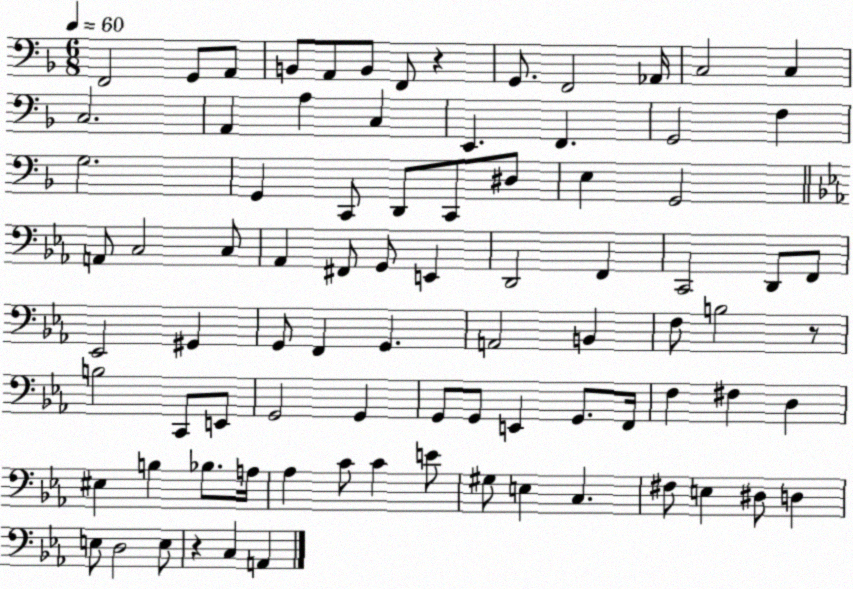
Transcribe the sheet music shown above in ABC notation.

X:1
T:
M:6/8
L:1/8
Q:1/4=60
K:F clef=bass
F,,4 G,, A,, | =B,, A,, =B,, F,, z2 | G,,3/2 F,,4 _A,,/2 | C,4 C,2 |
C,6 | A,,2 A,2 C,2 | E,,3 F,,3 | G,,4 F,2 |
G,6 | G,,2 C,, D,, C,, ^D, | E,2 G,,4 ||
K:Eb clef=bass
=A,, C,4 C, | A,,2 ^F,, G,, =E,,2 | D,,4 F,,2 | C,,4 D,, F,, |
E,,4 ^G,,2 | G,, F,,2 G,,3 | =A,,4 =B,,2 | F, =B,4 z |
=B,4 C,, =E,, | G,,4 G,,2 | G,, G,, =E,,2 G,,3/2 F,,/2 | F,2 ^F,2 D,2 |
^E,2 =B,2 _B,3/2 =A,/2 | A,2 C C2 =E | ^G, =E,2 C,3 | ^F, =E,2 ^D, =D,2 |
=E, D,4 =E, | z2 C,2 =A,,2 |]